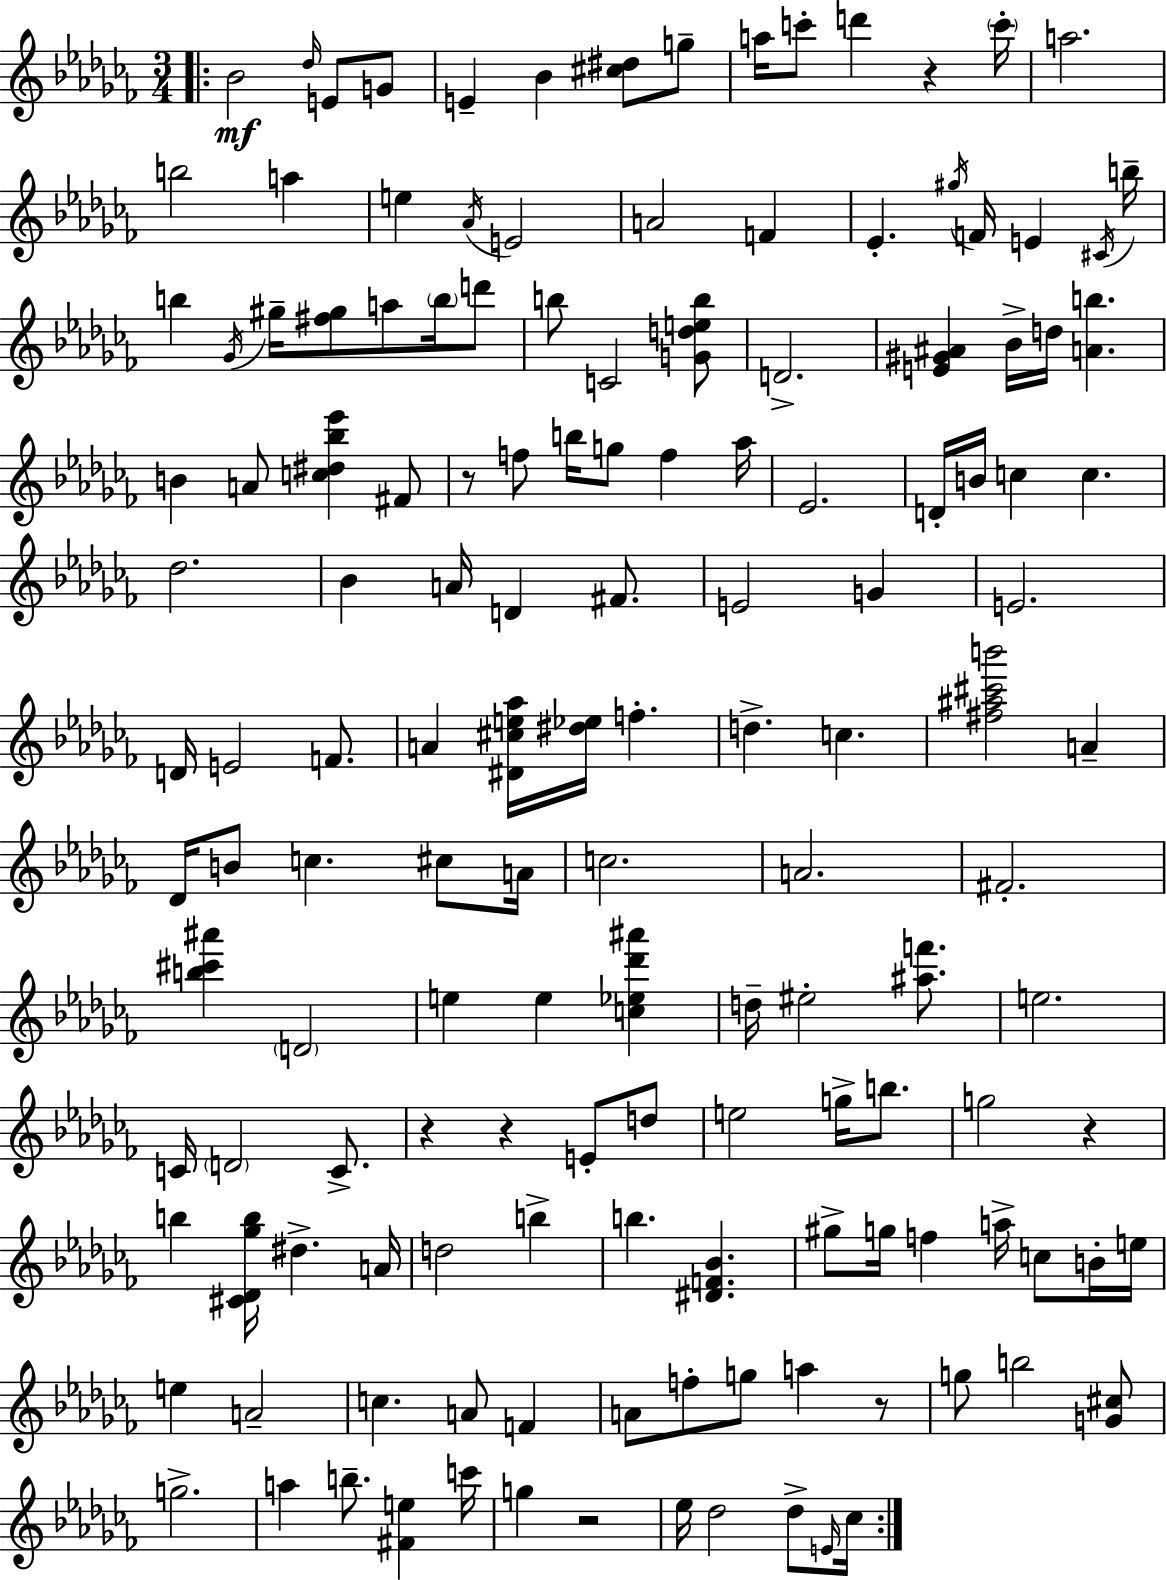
{
  \clef treble
  \numericTimeSignature
  \time 3/4
  \key aes \minor
  \repeat volta 2 { \bar ".|:" bes'2\mf \grace { des''16 } e'8 g'8 | e'4-- bes'4 <cis'' dis''>8 g''8-- | a''16 c'''8-. d'''4 r4 \parenthesize c'''16-. | a''2. | \break b''2 a''4 | e''4 \acciaccatura { aes'16 } e'2 | a'2 f'4 | ees'4.-. \acciaccatura { gis''16 } f'16 e'4 \acciaccatura { cis'16 } b''16-- | \break b''4 \acciaccatura { ges'16 } gis''16-- <fis'' gis''>8 a''8 \parenthesize b''16 d'''8 | b''8 c'2 <g' d'' e'' b''>8 | d'2.-> | <e' gis' ais'>4 bes'16-> d''16 <a' b''>4. | \break b'4 a'8 <c'' dis'' bes'' ees'''>4 fis'8 | r8 f''8 b''16 g''8 f''4 aes''16 | ees'2. | d'16-. b'16 c''4 c''4. | \break des''2. | bes'4 a'16 d'4 fis'8. | e'2 g'4 | e'2. | \break d'16 e'2 f'8. | a'4 <dis' cis'' e'' aes''>16 <dis'' ees''>16 f''4.-. | d''4.-> c''4. | <fis'' ais'' cis''' b'''>2 a'4-- | \break des'16 b'8 c''4. cis''8 a'16 | c''2. | a'2. | fis'2.-. | \break <b'' cis''' ais'''>4 \parenthesize d'2 | e''4 e''4 <c'' ees'' des''' ais'''>4 | d''16-- eis''2-. <ais'' f'''>8. | e''2. | \break c'16 \parenthesize d'2 c'8.-> | r4 r4 e'8-. d''8 | e''2 g''16-> b''8. | g''2 r4 | \break b''4 <cis' des' ges'' b''>16 dis''4.-> a'16 | d''2 b''4-> | b''4. <dis' f' bes'>4. | gis''8-> g''16 f''4 a''16-> c''8 b'16-. e''16 | \break e''4 a'2-- | c''4. a'8 f'4 | a'8 f''8-. g''8 a''4 r8 | g''8 b''2 <g' cis''>8 | \break g''2.-> | a''4 b''8.-- <fis' e''>4 c'''16 | g''4 r2 | ees''16 des''2 des''8-> \grace { e'16 } ces''16 | \break }
}